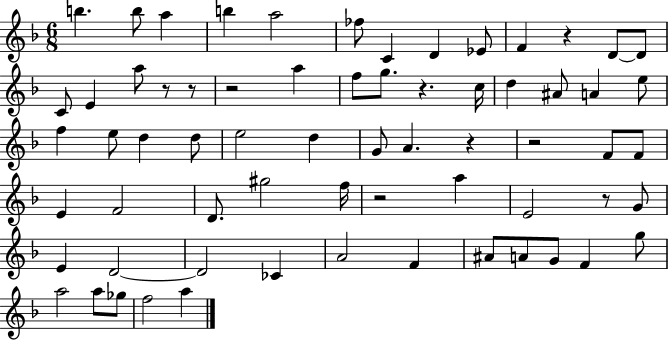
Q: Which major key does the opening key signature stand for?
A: F major